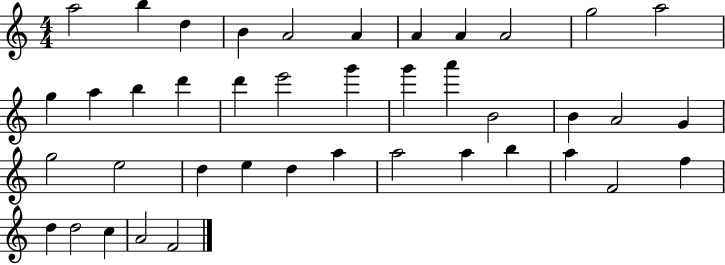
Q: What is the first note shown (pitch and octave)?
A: A5